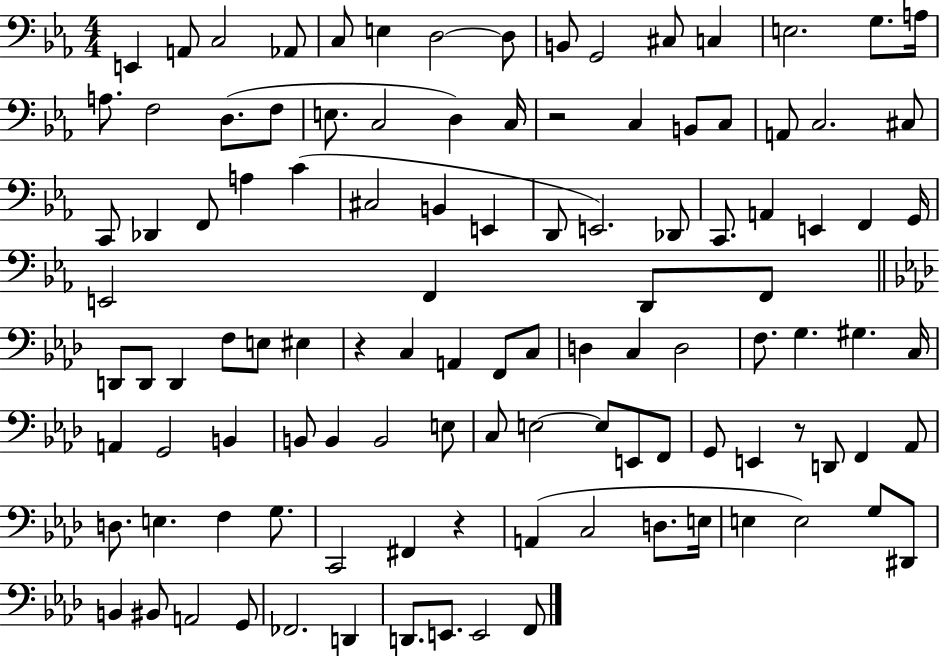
{
  \clef bass
  \numericTimeSignature
  \time 4/4
  \key ees \major
  e,4 a,8 c2 aes,8 | c8 e4 d2~ d8 | b,8 g,2 cis8 c4 | e2. g8. a16 | \break a8. f2 d8.( f8 | e8. c2 d4) c16 | r2 c4 b,8 c8 | a,8 c2. cis8 | \break c,8 des,4 f,8 a4 c'4( | cis2 b,4 e,4 | d,8 e,2.) des,8 | c,8. a,4 e,4 f,4 g,16 | \break e,2 f,4 d,8 f,8 | \bar "||" \break \key f \minor d,8 d,8 d,4 f8 e8 eis4 | r4 c4 a,4 f,8 c8 | d4 c4 d2 | f8. g4. gis4. c16 | \break a,4 g,2 b,4 | b,8 b,4 b,2 e8 | c8 e2~ e8 e,8 f,8 | g,8 e,4 r8 d,8 f,4 aes,8 | \break d8. e4. f4 g8. | c,2 fis,4 r4 | a,4( c2 d8. e16 | e4 e2) g8 dis,8 | \break b,4 bis,8 a,2 g,8 | fes,2. d,4 | d,8. e,8. e,2 f,8 | \bar "|."
}